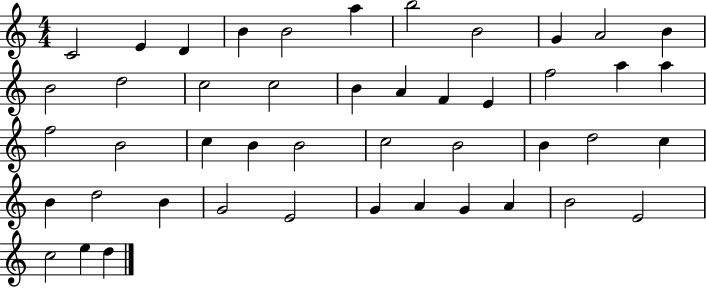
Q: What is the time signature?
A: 4/4